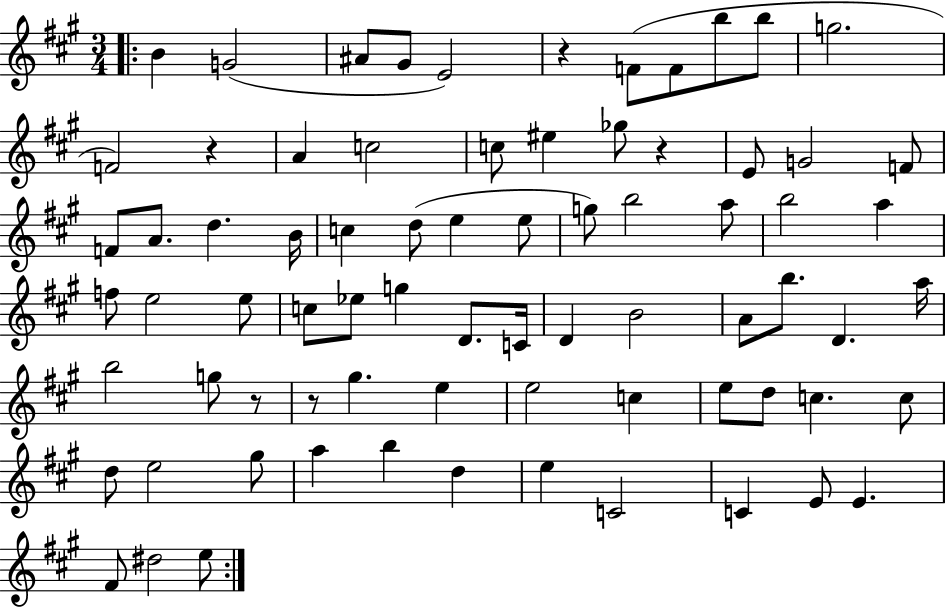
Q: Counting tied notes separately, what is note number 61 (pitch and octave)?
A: B5